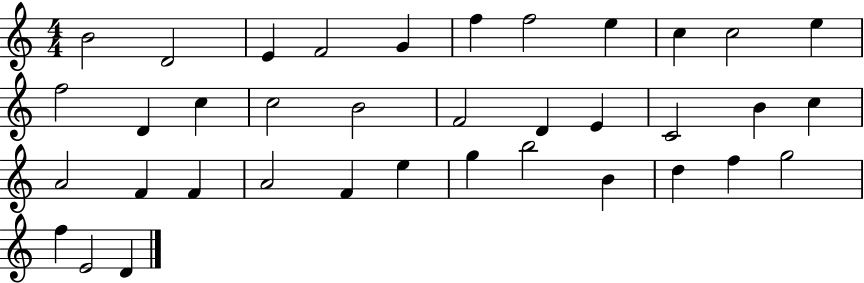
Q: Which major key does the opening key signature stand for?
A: C major